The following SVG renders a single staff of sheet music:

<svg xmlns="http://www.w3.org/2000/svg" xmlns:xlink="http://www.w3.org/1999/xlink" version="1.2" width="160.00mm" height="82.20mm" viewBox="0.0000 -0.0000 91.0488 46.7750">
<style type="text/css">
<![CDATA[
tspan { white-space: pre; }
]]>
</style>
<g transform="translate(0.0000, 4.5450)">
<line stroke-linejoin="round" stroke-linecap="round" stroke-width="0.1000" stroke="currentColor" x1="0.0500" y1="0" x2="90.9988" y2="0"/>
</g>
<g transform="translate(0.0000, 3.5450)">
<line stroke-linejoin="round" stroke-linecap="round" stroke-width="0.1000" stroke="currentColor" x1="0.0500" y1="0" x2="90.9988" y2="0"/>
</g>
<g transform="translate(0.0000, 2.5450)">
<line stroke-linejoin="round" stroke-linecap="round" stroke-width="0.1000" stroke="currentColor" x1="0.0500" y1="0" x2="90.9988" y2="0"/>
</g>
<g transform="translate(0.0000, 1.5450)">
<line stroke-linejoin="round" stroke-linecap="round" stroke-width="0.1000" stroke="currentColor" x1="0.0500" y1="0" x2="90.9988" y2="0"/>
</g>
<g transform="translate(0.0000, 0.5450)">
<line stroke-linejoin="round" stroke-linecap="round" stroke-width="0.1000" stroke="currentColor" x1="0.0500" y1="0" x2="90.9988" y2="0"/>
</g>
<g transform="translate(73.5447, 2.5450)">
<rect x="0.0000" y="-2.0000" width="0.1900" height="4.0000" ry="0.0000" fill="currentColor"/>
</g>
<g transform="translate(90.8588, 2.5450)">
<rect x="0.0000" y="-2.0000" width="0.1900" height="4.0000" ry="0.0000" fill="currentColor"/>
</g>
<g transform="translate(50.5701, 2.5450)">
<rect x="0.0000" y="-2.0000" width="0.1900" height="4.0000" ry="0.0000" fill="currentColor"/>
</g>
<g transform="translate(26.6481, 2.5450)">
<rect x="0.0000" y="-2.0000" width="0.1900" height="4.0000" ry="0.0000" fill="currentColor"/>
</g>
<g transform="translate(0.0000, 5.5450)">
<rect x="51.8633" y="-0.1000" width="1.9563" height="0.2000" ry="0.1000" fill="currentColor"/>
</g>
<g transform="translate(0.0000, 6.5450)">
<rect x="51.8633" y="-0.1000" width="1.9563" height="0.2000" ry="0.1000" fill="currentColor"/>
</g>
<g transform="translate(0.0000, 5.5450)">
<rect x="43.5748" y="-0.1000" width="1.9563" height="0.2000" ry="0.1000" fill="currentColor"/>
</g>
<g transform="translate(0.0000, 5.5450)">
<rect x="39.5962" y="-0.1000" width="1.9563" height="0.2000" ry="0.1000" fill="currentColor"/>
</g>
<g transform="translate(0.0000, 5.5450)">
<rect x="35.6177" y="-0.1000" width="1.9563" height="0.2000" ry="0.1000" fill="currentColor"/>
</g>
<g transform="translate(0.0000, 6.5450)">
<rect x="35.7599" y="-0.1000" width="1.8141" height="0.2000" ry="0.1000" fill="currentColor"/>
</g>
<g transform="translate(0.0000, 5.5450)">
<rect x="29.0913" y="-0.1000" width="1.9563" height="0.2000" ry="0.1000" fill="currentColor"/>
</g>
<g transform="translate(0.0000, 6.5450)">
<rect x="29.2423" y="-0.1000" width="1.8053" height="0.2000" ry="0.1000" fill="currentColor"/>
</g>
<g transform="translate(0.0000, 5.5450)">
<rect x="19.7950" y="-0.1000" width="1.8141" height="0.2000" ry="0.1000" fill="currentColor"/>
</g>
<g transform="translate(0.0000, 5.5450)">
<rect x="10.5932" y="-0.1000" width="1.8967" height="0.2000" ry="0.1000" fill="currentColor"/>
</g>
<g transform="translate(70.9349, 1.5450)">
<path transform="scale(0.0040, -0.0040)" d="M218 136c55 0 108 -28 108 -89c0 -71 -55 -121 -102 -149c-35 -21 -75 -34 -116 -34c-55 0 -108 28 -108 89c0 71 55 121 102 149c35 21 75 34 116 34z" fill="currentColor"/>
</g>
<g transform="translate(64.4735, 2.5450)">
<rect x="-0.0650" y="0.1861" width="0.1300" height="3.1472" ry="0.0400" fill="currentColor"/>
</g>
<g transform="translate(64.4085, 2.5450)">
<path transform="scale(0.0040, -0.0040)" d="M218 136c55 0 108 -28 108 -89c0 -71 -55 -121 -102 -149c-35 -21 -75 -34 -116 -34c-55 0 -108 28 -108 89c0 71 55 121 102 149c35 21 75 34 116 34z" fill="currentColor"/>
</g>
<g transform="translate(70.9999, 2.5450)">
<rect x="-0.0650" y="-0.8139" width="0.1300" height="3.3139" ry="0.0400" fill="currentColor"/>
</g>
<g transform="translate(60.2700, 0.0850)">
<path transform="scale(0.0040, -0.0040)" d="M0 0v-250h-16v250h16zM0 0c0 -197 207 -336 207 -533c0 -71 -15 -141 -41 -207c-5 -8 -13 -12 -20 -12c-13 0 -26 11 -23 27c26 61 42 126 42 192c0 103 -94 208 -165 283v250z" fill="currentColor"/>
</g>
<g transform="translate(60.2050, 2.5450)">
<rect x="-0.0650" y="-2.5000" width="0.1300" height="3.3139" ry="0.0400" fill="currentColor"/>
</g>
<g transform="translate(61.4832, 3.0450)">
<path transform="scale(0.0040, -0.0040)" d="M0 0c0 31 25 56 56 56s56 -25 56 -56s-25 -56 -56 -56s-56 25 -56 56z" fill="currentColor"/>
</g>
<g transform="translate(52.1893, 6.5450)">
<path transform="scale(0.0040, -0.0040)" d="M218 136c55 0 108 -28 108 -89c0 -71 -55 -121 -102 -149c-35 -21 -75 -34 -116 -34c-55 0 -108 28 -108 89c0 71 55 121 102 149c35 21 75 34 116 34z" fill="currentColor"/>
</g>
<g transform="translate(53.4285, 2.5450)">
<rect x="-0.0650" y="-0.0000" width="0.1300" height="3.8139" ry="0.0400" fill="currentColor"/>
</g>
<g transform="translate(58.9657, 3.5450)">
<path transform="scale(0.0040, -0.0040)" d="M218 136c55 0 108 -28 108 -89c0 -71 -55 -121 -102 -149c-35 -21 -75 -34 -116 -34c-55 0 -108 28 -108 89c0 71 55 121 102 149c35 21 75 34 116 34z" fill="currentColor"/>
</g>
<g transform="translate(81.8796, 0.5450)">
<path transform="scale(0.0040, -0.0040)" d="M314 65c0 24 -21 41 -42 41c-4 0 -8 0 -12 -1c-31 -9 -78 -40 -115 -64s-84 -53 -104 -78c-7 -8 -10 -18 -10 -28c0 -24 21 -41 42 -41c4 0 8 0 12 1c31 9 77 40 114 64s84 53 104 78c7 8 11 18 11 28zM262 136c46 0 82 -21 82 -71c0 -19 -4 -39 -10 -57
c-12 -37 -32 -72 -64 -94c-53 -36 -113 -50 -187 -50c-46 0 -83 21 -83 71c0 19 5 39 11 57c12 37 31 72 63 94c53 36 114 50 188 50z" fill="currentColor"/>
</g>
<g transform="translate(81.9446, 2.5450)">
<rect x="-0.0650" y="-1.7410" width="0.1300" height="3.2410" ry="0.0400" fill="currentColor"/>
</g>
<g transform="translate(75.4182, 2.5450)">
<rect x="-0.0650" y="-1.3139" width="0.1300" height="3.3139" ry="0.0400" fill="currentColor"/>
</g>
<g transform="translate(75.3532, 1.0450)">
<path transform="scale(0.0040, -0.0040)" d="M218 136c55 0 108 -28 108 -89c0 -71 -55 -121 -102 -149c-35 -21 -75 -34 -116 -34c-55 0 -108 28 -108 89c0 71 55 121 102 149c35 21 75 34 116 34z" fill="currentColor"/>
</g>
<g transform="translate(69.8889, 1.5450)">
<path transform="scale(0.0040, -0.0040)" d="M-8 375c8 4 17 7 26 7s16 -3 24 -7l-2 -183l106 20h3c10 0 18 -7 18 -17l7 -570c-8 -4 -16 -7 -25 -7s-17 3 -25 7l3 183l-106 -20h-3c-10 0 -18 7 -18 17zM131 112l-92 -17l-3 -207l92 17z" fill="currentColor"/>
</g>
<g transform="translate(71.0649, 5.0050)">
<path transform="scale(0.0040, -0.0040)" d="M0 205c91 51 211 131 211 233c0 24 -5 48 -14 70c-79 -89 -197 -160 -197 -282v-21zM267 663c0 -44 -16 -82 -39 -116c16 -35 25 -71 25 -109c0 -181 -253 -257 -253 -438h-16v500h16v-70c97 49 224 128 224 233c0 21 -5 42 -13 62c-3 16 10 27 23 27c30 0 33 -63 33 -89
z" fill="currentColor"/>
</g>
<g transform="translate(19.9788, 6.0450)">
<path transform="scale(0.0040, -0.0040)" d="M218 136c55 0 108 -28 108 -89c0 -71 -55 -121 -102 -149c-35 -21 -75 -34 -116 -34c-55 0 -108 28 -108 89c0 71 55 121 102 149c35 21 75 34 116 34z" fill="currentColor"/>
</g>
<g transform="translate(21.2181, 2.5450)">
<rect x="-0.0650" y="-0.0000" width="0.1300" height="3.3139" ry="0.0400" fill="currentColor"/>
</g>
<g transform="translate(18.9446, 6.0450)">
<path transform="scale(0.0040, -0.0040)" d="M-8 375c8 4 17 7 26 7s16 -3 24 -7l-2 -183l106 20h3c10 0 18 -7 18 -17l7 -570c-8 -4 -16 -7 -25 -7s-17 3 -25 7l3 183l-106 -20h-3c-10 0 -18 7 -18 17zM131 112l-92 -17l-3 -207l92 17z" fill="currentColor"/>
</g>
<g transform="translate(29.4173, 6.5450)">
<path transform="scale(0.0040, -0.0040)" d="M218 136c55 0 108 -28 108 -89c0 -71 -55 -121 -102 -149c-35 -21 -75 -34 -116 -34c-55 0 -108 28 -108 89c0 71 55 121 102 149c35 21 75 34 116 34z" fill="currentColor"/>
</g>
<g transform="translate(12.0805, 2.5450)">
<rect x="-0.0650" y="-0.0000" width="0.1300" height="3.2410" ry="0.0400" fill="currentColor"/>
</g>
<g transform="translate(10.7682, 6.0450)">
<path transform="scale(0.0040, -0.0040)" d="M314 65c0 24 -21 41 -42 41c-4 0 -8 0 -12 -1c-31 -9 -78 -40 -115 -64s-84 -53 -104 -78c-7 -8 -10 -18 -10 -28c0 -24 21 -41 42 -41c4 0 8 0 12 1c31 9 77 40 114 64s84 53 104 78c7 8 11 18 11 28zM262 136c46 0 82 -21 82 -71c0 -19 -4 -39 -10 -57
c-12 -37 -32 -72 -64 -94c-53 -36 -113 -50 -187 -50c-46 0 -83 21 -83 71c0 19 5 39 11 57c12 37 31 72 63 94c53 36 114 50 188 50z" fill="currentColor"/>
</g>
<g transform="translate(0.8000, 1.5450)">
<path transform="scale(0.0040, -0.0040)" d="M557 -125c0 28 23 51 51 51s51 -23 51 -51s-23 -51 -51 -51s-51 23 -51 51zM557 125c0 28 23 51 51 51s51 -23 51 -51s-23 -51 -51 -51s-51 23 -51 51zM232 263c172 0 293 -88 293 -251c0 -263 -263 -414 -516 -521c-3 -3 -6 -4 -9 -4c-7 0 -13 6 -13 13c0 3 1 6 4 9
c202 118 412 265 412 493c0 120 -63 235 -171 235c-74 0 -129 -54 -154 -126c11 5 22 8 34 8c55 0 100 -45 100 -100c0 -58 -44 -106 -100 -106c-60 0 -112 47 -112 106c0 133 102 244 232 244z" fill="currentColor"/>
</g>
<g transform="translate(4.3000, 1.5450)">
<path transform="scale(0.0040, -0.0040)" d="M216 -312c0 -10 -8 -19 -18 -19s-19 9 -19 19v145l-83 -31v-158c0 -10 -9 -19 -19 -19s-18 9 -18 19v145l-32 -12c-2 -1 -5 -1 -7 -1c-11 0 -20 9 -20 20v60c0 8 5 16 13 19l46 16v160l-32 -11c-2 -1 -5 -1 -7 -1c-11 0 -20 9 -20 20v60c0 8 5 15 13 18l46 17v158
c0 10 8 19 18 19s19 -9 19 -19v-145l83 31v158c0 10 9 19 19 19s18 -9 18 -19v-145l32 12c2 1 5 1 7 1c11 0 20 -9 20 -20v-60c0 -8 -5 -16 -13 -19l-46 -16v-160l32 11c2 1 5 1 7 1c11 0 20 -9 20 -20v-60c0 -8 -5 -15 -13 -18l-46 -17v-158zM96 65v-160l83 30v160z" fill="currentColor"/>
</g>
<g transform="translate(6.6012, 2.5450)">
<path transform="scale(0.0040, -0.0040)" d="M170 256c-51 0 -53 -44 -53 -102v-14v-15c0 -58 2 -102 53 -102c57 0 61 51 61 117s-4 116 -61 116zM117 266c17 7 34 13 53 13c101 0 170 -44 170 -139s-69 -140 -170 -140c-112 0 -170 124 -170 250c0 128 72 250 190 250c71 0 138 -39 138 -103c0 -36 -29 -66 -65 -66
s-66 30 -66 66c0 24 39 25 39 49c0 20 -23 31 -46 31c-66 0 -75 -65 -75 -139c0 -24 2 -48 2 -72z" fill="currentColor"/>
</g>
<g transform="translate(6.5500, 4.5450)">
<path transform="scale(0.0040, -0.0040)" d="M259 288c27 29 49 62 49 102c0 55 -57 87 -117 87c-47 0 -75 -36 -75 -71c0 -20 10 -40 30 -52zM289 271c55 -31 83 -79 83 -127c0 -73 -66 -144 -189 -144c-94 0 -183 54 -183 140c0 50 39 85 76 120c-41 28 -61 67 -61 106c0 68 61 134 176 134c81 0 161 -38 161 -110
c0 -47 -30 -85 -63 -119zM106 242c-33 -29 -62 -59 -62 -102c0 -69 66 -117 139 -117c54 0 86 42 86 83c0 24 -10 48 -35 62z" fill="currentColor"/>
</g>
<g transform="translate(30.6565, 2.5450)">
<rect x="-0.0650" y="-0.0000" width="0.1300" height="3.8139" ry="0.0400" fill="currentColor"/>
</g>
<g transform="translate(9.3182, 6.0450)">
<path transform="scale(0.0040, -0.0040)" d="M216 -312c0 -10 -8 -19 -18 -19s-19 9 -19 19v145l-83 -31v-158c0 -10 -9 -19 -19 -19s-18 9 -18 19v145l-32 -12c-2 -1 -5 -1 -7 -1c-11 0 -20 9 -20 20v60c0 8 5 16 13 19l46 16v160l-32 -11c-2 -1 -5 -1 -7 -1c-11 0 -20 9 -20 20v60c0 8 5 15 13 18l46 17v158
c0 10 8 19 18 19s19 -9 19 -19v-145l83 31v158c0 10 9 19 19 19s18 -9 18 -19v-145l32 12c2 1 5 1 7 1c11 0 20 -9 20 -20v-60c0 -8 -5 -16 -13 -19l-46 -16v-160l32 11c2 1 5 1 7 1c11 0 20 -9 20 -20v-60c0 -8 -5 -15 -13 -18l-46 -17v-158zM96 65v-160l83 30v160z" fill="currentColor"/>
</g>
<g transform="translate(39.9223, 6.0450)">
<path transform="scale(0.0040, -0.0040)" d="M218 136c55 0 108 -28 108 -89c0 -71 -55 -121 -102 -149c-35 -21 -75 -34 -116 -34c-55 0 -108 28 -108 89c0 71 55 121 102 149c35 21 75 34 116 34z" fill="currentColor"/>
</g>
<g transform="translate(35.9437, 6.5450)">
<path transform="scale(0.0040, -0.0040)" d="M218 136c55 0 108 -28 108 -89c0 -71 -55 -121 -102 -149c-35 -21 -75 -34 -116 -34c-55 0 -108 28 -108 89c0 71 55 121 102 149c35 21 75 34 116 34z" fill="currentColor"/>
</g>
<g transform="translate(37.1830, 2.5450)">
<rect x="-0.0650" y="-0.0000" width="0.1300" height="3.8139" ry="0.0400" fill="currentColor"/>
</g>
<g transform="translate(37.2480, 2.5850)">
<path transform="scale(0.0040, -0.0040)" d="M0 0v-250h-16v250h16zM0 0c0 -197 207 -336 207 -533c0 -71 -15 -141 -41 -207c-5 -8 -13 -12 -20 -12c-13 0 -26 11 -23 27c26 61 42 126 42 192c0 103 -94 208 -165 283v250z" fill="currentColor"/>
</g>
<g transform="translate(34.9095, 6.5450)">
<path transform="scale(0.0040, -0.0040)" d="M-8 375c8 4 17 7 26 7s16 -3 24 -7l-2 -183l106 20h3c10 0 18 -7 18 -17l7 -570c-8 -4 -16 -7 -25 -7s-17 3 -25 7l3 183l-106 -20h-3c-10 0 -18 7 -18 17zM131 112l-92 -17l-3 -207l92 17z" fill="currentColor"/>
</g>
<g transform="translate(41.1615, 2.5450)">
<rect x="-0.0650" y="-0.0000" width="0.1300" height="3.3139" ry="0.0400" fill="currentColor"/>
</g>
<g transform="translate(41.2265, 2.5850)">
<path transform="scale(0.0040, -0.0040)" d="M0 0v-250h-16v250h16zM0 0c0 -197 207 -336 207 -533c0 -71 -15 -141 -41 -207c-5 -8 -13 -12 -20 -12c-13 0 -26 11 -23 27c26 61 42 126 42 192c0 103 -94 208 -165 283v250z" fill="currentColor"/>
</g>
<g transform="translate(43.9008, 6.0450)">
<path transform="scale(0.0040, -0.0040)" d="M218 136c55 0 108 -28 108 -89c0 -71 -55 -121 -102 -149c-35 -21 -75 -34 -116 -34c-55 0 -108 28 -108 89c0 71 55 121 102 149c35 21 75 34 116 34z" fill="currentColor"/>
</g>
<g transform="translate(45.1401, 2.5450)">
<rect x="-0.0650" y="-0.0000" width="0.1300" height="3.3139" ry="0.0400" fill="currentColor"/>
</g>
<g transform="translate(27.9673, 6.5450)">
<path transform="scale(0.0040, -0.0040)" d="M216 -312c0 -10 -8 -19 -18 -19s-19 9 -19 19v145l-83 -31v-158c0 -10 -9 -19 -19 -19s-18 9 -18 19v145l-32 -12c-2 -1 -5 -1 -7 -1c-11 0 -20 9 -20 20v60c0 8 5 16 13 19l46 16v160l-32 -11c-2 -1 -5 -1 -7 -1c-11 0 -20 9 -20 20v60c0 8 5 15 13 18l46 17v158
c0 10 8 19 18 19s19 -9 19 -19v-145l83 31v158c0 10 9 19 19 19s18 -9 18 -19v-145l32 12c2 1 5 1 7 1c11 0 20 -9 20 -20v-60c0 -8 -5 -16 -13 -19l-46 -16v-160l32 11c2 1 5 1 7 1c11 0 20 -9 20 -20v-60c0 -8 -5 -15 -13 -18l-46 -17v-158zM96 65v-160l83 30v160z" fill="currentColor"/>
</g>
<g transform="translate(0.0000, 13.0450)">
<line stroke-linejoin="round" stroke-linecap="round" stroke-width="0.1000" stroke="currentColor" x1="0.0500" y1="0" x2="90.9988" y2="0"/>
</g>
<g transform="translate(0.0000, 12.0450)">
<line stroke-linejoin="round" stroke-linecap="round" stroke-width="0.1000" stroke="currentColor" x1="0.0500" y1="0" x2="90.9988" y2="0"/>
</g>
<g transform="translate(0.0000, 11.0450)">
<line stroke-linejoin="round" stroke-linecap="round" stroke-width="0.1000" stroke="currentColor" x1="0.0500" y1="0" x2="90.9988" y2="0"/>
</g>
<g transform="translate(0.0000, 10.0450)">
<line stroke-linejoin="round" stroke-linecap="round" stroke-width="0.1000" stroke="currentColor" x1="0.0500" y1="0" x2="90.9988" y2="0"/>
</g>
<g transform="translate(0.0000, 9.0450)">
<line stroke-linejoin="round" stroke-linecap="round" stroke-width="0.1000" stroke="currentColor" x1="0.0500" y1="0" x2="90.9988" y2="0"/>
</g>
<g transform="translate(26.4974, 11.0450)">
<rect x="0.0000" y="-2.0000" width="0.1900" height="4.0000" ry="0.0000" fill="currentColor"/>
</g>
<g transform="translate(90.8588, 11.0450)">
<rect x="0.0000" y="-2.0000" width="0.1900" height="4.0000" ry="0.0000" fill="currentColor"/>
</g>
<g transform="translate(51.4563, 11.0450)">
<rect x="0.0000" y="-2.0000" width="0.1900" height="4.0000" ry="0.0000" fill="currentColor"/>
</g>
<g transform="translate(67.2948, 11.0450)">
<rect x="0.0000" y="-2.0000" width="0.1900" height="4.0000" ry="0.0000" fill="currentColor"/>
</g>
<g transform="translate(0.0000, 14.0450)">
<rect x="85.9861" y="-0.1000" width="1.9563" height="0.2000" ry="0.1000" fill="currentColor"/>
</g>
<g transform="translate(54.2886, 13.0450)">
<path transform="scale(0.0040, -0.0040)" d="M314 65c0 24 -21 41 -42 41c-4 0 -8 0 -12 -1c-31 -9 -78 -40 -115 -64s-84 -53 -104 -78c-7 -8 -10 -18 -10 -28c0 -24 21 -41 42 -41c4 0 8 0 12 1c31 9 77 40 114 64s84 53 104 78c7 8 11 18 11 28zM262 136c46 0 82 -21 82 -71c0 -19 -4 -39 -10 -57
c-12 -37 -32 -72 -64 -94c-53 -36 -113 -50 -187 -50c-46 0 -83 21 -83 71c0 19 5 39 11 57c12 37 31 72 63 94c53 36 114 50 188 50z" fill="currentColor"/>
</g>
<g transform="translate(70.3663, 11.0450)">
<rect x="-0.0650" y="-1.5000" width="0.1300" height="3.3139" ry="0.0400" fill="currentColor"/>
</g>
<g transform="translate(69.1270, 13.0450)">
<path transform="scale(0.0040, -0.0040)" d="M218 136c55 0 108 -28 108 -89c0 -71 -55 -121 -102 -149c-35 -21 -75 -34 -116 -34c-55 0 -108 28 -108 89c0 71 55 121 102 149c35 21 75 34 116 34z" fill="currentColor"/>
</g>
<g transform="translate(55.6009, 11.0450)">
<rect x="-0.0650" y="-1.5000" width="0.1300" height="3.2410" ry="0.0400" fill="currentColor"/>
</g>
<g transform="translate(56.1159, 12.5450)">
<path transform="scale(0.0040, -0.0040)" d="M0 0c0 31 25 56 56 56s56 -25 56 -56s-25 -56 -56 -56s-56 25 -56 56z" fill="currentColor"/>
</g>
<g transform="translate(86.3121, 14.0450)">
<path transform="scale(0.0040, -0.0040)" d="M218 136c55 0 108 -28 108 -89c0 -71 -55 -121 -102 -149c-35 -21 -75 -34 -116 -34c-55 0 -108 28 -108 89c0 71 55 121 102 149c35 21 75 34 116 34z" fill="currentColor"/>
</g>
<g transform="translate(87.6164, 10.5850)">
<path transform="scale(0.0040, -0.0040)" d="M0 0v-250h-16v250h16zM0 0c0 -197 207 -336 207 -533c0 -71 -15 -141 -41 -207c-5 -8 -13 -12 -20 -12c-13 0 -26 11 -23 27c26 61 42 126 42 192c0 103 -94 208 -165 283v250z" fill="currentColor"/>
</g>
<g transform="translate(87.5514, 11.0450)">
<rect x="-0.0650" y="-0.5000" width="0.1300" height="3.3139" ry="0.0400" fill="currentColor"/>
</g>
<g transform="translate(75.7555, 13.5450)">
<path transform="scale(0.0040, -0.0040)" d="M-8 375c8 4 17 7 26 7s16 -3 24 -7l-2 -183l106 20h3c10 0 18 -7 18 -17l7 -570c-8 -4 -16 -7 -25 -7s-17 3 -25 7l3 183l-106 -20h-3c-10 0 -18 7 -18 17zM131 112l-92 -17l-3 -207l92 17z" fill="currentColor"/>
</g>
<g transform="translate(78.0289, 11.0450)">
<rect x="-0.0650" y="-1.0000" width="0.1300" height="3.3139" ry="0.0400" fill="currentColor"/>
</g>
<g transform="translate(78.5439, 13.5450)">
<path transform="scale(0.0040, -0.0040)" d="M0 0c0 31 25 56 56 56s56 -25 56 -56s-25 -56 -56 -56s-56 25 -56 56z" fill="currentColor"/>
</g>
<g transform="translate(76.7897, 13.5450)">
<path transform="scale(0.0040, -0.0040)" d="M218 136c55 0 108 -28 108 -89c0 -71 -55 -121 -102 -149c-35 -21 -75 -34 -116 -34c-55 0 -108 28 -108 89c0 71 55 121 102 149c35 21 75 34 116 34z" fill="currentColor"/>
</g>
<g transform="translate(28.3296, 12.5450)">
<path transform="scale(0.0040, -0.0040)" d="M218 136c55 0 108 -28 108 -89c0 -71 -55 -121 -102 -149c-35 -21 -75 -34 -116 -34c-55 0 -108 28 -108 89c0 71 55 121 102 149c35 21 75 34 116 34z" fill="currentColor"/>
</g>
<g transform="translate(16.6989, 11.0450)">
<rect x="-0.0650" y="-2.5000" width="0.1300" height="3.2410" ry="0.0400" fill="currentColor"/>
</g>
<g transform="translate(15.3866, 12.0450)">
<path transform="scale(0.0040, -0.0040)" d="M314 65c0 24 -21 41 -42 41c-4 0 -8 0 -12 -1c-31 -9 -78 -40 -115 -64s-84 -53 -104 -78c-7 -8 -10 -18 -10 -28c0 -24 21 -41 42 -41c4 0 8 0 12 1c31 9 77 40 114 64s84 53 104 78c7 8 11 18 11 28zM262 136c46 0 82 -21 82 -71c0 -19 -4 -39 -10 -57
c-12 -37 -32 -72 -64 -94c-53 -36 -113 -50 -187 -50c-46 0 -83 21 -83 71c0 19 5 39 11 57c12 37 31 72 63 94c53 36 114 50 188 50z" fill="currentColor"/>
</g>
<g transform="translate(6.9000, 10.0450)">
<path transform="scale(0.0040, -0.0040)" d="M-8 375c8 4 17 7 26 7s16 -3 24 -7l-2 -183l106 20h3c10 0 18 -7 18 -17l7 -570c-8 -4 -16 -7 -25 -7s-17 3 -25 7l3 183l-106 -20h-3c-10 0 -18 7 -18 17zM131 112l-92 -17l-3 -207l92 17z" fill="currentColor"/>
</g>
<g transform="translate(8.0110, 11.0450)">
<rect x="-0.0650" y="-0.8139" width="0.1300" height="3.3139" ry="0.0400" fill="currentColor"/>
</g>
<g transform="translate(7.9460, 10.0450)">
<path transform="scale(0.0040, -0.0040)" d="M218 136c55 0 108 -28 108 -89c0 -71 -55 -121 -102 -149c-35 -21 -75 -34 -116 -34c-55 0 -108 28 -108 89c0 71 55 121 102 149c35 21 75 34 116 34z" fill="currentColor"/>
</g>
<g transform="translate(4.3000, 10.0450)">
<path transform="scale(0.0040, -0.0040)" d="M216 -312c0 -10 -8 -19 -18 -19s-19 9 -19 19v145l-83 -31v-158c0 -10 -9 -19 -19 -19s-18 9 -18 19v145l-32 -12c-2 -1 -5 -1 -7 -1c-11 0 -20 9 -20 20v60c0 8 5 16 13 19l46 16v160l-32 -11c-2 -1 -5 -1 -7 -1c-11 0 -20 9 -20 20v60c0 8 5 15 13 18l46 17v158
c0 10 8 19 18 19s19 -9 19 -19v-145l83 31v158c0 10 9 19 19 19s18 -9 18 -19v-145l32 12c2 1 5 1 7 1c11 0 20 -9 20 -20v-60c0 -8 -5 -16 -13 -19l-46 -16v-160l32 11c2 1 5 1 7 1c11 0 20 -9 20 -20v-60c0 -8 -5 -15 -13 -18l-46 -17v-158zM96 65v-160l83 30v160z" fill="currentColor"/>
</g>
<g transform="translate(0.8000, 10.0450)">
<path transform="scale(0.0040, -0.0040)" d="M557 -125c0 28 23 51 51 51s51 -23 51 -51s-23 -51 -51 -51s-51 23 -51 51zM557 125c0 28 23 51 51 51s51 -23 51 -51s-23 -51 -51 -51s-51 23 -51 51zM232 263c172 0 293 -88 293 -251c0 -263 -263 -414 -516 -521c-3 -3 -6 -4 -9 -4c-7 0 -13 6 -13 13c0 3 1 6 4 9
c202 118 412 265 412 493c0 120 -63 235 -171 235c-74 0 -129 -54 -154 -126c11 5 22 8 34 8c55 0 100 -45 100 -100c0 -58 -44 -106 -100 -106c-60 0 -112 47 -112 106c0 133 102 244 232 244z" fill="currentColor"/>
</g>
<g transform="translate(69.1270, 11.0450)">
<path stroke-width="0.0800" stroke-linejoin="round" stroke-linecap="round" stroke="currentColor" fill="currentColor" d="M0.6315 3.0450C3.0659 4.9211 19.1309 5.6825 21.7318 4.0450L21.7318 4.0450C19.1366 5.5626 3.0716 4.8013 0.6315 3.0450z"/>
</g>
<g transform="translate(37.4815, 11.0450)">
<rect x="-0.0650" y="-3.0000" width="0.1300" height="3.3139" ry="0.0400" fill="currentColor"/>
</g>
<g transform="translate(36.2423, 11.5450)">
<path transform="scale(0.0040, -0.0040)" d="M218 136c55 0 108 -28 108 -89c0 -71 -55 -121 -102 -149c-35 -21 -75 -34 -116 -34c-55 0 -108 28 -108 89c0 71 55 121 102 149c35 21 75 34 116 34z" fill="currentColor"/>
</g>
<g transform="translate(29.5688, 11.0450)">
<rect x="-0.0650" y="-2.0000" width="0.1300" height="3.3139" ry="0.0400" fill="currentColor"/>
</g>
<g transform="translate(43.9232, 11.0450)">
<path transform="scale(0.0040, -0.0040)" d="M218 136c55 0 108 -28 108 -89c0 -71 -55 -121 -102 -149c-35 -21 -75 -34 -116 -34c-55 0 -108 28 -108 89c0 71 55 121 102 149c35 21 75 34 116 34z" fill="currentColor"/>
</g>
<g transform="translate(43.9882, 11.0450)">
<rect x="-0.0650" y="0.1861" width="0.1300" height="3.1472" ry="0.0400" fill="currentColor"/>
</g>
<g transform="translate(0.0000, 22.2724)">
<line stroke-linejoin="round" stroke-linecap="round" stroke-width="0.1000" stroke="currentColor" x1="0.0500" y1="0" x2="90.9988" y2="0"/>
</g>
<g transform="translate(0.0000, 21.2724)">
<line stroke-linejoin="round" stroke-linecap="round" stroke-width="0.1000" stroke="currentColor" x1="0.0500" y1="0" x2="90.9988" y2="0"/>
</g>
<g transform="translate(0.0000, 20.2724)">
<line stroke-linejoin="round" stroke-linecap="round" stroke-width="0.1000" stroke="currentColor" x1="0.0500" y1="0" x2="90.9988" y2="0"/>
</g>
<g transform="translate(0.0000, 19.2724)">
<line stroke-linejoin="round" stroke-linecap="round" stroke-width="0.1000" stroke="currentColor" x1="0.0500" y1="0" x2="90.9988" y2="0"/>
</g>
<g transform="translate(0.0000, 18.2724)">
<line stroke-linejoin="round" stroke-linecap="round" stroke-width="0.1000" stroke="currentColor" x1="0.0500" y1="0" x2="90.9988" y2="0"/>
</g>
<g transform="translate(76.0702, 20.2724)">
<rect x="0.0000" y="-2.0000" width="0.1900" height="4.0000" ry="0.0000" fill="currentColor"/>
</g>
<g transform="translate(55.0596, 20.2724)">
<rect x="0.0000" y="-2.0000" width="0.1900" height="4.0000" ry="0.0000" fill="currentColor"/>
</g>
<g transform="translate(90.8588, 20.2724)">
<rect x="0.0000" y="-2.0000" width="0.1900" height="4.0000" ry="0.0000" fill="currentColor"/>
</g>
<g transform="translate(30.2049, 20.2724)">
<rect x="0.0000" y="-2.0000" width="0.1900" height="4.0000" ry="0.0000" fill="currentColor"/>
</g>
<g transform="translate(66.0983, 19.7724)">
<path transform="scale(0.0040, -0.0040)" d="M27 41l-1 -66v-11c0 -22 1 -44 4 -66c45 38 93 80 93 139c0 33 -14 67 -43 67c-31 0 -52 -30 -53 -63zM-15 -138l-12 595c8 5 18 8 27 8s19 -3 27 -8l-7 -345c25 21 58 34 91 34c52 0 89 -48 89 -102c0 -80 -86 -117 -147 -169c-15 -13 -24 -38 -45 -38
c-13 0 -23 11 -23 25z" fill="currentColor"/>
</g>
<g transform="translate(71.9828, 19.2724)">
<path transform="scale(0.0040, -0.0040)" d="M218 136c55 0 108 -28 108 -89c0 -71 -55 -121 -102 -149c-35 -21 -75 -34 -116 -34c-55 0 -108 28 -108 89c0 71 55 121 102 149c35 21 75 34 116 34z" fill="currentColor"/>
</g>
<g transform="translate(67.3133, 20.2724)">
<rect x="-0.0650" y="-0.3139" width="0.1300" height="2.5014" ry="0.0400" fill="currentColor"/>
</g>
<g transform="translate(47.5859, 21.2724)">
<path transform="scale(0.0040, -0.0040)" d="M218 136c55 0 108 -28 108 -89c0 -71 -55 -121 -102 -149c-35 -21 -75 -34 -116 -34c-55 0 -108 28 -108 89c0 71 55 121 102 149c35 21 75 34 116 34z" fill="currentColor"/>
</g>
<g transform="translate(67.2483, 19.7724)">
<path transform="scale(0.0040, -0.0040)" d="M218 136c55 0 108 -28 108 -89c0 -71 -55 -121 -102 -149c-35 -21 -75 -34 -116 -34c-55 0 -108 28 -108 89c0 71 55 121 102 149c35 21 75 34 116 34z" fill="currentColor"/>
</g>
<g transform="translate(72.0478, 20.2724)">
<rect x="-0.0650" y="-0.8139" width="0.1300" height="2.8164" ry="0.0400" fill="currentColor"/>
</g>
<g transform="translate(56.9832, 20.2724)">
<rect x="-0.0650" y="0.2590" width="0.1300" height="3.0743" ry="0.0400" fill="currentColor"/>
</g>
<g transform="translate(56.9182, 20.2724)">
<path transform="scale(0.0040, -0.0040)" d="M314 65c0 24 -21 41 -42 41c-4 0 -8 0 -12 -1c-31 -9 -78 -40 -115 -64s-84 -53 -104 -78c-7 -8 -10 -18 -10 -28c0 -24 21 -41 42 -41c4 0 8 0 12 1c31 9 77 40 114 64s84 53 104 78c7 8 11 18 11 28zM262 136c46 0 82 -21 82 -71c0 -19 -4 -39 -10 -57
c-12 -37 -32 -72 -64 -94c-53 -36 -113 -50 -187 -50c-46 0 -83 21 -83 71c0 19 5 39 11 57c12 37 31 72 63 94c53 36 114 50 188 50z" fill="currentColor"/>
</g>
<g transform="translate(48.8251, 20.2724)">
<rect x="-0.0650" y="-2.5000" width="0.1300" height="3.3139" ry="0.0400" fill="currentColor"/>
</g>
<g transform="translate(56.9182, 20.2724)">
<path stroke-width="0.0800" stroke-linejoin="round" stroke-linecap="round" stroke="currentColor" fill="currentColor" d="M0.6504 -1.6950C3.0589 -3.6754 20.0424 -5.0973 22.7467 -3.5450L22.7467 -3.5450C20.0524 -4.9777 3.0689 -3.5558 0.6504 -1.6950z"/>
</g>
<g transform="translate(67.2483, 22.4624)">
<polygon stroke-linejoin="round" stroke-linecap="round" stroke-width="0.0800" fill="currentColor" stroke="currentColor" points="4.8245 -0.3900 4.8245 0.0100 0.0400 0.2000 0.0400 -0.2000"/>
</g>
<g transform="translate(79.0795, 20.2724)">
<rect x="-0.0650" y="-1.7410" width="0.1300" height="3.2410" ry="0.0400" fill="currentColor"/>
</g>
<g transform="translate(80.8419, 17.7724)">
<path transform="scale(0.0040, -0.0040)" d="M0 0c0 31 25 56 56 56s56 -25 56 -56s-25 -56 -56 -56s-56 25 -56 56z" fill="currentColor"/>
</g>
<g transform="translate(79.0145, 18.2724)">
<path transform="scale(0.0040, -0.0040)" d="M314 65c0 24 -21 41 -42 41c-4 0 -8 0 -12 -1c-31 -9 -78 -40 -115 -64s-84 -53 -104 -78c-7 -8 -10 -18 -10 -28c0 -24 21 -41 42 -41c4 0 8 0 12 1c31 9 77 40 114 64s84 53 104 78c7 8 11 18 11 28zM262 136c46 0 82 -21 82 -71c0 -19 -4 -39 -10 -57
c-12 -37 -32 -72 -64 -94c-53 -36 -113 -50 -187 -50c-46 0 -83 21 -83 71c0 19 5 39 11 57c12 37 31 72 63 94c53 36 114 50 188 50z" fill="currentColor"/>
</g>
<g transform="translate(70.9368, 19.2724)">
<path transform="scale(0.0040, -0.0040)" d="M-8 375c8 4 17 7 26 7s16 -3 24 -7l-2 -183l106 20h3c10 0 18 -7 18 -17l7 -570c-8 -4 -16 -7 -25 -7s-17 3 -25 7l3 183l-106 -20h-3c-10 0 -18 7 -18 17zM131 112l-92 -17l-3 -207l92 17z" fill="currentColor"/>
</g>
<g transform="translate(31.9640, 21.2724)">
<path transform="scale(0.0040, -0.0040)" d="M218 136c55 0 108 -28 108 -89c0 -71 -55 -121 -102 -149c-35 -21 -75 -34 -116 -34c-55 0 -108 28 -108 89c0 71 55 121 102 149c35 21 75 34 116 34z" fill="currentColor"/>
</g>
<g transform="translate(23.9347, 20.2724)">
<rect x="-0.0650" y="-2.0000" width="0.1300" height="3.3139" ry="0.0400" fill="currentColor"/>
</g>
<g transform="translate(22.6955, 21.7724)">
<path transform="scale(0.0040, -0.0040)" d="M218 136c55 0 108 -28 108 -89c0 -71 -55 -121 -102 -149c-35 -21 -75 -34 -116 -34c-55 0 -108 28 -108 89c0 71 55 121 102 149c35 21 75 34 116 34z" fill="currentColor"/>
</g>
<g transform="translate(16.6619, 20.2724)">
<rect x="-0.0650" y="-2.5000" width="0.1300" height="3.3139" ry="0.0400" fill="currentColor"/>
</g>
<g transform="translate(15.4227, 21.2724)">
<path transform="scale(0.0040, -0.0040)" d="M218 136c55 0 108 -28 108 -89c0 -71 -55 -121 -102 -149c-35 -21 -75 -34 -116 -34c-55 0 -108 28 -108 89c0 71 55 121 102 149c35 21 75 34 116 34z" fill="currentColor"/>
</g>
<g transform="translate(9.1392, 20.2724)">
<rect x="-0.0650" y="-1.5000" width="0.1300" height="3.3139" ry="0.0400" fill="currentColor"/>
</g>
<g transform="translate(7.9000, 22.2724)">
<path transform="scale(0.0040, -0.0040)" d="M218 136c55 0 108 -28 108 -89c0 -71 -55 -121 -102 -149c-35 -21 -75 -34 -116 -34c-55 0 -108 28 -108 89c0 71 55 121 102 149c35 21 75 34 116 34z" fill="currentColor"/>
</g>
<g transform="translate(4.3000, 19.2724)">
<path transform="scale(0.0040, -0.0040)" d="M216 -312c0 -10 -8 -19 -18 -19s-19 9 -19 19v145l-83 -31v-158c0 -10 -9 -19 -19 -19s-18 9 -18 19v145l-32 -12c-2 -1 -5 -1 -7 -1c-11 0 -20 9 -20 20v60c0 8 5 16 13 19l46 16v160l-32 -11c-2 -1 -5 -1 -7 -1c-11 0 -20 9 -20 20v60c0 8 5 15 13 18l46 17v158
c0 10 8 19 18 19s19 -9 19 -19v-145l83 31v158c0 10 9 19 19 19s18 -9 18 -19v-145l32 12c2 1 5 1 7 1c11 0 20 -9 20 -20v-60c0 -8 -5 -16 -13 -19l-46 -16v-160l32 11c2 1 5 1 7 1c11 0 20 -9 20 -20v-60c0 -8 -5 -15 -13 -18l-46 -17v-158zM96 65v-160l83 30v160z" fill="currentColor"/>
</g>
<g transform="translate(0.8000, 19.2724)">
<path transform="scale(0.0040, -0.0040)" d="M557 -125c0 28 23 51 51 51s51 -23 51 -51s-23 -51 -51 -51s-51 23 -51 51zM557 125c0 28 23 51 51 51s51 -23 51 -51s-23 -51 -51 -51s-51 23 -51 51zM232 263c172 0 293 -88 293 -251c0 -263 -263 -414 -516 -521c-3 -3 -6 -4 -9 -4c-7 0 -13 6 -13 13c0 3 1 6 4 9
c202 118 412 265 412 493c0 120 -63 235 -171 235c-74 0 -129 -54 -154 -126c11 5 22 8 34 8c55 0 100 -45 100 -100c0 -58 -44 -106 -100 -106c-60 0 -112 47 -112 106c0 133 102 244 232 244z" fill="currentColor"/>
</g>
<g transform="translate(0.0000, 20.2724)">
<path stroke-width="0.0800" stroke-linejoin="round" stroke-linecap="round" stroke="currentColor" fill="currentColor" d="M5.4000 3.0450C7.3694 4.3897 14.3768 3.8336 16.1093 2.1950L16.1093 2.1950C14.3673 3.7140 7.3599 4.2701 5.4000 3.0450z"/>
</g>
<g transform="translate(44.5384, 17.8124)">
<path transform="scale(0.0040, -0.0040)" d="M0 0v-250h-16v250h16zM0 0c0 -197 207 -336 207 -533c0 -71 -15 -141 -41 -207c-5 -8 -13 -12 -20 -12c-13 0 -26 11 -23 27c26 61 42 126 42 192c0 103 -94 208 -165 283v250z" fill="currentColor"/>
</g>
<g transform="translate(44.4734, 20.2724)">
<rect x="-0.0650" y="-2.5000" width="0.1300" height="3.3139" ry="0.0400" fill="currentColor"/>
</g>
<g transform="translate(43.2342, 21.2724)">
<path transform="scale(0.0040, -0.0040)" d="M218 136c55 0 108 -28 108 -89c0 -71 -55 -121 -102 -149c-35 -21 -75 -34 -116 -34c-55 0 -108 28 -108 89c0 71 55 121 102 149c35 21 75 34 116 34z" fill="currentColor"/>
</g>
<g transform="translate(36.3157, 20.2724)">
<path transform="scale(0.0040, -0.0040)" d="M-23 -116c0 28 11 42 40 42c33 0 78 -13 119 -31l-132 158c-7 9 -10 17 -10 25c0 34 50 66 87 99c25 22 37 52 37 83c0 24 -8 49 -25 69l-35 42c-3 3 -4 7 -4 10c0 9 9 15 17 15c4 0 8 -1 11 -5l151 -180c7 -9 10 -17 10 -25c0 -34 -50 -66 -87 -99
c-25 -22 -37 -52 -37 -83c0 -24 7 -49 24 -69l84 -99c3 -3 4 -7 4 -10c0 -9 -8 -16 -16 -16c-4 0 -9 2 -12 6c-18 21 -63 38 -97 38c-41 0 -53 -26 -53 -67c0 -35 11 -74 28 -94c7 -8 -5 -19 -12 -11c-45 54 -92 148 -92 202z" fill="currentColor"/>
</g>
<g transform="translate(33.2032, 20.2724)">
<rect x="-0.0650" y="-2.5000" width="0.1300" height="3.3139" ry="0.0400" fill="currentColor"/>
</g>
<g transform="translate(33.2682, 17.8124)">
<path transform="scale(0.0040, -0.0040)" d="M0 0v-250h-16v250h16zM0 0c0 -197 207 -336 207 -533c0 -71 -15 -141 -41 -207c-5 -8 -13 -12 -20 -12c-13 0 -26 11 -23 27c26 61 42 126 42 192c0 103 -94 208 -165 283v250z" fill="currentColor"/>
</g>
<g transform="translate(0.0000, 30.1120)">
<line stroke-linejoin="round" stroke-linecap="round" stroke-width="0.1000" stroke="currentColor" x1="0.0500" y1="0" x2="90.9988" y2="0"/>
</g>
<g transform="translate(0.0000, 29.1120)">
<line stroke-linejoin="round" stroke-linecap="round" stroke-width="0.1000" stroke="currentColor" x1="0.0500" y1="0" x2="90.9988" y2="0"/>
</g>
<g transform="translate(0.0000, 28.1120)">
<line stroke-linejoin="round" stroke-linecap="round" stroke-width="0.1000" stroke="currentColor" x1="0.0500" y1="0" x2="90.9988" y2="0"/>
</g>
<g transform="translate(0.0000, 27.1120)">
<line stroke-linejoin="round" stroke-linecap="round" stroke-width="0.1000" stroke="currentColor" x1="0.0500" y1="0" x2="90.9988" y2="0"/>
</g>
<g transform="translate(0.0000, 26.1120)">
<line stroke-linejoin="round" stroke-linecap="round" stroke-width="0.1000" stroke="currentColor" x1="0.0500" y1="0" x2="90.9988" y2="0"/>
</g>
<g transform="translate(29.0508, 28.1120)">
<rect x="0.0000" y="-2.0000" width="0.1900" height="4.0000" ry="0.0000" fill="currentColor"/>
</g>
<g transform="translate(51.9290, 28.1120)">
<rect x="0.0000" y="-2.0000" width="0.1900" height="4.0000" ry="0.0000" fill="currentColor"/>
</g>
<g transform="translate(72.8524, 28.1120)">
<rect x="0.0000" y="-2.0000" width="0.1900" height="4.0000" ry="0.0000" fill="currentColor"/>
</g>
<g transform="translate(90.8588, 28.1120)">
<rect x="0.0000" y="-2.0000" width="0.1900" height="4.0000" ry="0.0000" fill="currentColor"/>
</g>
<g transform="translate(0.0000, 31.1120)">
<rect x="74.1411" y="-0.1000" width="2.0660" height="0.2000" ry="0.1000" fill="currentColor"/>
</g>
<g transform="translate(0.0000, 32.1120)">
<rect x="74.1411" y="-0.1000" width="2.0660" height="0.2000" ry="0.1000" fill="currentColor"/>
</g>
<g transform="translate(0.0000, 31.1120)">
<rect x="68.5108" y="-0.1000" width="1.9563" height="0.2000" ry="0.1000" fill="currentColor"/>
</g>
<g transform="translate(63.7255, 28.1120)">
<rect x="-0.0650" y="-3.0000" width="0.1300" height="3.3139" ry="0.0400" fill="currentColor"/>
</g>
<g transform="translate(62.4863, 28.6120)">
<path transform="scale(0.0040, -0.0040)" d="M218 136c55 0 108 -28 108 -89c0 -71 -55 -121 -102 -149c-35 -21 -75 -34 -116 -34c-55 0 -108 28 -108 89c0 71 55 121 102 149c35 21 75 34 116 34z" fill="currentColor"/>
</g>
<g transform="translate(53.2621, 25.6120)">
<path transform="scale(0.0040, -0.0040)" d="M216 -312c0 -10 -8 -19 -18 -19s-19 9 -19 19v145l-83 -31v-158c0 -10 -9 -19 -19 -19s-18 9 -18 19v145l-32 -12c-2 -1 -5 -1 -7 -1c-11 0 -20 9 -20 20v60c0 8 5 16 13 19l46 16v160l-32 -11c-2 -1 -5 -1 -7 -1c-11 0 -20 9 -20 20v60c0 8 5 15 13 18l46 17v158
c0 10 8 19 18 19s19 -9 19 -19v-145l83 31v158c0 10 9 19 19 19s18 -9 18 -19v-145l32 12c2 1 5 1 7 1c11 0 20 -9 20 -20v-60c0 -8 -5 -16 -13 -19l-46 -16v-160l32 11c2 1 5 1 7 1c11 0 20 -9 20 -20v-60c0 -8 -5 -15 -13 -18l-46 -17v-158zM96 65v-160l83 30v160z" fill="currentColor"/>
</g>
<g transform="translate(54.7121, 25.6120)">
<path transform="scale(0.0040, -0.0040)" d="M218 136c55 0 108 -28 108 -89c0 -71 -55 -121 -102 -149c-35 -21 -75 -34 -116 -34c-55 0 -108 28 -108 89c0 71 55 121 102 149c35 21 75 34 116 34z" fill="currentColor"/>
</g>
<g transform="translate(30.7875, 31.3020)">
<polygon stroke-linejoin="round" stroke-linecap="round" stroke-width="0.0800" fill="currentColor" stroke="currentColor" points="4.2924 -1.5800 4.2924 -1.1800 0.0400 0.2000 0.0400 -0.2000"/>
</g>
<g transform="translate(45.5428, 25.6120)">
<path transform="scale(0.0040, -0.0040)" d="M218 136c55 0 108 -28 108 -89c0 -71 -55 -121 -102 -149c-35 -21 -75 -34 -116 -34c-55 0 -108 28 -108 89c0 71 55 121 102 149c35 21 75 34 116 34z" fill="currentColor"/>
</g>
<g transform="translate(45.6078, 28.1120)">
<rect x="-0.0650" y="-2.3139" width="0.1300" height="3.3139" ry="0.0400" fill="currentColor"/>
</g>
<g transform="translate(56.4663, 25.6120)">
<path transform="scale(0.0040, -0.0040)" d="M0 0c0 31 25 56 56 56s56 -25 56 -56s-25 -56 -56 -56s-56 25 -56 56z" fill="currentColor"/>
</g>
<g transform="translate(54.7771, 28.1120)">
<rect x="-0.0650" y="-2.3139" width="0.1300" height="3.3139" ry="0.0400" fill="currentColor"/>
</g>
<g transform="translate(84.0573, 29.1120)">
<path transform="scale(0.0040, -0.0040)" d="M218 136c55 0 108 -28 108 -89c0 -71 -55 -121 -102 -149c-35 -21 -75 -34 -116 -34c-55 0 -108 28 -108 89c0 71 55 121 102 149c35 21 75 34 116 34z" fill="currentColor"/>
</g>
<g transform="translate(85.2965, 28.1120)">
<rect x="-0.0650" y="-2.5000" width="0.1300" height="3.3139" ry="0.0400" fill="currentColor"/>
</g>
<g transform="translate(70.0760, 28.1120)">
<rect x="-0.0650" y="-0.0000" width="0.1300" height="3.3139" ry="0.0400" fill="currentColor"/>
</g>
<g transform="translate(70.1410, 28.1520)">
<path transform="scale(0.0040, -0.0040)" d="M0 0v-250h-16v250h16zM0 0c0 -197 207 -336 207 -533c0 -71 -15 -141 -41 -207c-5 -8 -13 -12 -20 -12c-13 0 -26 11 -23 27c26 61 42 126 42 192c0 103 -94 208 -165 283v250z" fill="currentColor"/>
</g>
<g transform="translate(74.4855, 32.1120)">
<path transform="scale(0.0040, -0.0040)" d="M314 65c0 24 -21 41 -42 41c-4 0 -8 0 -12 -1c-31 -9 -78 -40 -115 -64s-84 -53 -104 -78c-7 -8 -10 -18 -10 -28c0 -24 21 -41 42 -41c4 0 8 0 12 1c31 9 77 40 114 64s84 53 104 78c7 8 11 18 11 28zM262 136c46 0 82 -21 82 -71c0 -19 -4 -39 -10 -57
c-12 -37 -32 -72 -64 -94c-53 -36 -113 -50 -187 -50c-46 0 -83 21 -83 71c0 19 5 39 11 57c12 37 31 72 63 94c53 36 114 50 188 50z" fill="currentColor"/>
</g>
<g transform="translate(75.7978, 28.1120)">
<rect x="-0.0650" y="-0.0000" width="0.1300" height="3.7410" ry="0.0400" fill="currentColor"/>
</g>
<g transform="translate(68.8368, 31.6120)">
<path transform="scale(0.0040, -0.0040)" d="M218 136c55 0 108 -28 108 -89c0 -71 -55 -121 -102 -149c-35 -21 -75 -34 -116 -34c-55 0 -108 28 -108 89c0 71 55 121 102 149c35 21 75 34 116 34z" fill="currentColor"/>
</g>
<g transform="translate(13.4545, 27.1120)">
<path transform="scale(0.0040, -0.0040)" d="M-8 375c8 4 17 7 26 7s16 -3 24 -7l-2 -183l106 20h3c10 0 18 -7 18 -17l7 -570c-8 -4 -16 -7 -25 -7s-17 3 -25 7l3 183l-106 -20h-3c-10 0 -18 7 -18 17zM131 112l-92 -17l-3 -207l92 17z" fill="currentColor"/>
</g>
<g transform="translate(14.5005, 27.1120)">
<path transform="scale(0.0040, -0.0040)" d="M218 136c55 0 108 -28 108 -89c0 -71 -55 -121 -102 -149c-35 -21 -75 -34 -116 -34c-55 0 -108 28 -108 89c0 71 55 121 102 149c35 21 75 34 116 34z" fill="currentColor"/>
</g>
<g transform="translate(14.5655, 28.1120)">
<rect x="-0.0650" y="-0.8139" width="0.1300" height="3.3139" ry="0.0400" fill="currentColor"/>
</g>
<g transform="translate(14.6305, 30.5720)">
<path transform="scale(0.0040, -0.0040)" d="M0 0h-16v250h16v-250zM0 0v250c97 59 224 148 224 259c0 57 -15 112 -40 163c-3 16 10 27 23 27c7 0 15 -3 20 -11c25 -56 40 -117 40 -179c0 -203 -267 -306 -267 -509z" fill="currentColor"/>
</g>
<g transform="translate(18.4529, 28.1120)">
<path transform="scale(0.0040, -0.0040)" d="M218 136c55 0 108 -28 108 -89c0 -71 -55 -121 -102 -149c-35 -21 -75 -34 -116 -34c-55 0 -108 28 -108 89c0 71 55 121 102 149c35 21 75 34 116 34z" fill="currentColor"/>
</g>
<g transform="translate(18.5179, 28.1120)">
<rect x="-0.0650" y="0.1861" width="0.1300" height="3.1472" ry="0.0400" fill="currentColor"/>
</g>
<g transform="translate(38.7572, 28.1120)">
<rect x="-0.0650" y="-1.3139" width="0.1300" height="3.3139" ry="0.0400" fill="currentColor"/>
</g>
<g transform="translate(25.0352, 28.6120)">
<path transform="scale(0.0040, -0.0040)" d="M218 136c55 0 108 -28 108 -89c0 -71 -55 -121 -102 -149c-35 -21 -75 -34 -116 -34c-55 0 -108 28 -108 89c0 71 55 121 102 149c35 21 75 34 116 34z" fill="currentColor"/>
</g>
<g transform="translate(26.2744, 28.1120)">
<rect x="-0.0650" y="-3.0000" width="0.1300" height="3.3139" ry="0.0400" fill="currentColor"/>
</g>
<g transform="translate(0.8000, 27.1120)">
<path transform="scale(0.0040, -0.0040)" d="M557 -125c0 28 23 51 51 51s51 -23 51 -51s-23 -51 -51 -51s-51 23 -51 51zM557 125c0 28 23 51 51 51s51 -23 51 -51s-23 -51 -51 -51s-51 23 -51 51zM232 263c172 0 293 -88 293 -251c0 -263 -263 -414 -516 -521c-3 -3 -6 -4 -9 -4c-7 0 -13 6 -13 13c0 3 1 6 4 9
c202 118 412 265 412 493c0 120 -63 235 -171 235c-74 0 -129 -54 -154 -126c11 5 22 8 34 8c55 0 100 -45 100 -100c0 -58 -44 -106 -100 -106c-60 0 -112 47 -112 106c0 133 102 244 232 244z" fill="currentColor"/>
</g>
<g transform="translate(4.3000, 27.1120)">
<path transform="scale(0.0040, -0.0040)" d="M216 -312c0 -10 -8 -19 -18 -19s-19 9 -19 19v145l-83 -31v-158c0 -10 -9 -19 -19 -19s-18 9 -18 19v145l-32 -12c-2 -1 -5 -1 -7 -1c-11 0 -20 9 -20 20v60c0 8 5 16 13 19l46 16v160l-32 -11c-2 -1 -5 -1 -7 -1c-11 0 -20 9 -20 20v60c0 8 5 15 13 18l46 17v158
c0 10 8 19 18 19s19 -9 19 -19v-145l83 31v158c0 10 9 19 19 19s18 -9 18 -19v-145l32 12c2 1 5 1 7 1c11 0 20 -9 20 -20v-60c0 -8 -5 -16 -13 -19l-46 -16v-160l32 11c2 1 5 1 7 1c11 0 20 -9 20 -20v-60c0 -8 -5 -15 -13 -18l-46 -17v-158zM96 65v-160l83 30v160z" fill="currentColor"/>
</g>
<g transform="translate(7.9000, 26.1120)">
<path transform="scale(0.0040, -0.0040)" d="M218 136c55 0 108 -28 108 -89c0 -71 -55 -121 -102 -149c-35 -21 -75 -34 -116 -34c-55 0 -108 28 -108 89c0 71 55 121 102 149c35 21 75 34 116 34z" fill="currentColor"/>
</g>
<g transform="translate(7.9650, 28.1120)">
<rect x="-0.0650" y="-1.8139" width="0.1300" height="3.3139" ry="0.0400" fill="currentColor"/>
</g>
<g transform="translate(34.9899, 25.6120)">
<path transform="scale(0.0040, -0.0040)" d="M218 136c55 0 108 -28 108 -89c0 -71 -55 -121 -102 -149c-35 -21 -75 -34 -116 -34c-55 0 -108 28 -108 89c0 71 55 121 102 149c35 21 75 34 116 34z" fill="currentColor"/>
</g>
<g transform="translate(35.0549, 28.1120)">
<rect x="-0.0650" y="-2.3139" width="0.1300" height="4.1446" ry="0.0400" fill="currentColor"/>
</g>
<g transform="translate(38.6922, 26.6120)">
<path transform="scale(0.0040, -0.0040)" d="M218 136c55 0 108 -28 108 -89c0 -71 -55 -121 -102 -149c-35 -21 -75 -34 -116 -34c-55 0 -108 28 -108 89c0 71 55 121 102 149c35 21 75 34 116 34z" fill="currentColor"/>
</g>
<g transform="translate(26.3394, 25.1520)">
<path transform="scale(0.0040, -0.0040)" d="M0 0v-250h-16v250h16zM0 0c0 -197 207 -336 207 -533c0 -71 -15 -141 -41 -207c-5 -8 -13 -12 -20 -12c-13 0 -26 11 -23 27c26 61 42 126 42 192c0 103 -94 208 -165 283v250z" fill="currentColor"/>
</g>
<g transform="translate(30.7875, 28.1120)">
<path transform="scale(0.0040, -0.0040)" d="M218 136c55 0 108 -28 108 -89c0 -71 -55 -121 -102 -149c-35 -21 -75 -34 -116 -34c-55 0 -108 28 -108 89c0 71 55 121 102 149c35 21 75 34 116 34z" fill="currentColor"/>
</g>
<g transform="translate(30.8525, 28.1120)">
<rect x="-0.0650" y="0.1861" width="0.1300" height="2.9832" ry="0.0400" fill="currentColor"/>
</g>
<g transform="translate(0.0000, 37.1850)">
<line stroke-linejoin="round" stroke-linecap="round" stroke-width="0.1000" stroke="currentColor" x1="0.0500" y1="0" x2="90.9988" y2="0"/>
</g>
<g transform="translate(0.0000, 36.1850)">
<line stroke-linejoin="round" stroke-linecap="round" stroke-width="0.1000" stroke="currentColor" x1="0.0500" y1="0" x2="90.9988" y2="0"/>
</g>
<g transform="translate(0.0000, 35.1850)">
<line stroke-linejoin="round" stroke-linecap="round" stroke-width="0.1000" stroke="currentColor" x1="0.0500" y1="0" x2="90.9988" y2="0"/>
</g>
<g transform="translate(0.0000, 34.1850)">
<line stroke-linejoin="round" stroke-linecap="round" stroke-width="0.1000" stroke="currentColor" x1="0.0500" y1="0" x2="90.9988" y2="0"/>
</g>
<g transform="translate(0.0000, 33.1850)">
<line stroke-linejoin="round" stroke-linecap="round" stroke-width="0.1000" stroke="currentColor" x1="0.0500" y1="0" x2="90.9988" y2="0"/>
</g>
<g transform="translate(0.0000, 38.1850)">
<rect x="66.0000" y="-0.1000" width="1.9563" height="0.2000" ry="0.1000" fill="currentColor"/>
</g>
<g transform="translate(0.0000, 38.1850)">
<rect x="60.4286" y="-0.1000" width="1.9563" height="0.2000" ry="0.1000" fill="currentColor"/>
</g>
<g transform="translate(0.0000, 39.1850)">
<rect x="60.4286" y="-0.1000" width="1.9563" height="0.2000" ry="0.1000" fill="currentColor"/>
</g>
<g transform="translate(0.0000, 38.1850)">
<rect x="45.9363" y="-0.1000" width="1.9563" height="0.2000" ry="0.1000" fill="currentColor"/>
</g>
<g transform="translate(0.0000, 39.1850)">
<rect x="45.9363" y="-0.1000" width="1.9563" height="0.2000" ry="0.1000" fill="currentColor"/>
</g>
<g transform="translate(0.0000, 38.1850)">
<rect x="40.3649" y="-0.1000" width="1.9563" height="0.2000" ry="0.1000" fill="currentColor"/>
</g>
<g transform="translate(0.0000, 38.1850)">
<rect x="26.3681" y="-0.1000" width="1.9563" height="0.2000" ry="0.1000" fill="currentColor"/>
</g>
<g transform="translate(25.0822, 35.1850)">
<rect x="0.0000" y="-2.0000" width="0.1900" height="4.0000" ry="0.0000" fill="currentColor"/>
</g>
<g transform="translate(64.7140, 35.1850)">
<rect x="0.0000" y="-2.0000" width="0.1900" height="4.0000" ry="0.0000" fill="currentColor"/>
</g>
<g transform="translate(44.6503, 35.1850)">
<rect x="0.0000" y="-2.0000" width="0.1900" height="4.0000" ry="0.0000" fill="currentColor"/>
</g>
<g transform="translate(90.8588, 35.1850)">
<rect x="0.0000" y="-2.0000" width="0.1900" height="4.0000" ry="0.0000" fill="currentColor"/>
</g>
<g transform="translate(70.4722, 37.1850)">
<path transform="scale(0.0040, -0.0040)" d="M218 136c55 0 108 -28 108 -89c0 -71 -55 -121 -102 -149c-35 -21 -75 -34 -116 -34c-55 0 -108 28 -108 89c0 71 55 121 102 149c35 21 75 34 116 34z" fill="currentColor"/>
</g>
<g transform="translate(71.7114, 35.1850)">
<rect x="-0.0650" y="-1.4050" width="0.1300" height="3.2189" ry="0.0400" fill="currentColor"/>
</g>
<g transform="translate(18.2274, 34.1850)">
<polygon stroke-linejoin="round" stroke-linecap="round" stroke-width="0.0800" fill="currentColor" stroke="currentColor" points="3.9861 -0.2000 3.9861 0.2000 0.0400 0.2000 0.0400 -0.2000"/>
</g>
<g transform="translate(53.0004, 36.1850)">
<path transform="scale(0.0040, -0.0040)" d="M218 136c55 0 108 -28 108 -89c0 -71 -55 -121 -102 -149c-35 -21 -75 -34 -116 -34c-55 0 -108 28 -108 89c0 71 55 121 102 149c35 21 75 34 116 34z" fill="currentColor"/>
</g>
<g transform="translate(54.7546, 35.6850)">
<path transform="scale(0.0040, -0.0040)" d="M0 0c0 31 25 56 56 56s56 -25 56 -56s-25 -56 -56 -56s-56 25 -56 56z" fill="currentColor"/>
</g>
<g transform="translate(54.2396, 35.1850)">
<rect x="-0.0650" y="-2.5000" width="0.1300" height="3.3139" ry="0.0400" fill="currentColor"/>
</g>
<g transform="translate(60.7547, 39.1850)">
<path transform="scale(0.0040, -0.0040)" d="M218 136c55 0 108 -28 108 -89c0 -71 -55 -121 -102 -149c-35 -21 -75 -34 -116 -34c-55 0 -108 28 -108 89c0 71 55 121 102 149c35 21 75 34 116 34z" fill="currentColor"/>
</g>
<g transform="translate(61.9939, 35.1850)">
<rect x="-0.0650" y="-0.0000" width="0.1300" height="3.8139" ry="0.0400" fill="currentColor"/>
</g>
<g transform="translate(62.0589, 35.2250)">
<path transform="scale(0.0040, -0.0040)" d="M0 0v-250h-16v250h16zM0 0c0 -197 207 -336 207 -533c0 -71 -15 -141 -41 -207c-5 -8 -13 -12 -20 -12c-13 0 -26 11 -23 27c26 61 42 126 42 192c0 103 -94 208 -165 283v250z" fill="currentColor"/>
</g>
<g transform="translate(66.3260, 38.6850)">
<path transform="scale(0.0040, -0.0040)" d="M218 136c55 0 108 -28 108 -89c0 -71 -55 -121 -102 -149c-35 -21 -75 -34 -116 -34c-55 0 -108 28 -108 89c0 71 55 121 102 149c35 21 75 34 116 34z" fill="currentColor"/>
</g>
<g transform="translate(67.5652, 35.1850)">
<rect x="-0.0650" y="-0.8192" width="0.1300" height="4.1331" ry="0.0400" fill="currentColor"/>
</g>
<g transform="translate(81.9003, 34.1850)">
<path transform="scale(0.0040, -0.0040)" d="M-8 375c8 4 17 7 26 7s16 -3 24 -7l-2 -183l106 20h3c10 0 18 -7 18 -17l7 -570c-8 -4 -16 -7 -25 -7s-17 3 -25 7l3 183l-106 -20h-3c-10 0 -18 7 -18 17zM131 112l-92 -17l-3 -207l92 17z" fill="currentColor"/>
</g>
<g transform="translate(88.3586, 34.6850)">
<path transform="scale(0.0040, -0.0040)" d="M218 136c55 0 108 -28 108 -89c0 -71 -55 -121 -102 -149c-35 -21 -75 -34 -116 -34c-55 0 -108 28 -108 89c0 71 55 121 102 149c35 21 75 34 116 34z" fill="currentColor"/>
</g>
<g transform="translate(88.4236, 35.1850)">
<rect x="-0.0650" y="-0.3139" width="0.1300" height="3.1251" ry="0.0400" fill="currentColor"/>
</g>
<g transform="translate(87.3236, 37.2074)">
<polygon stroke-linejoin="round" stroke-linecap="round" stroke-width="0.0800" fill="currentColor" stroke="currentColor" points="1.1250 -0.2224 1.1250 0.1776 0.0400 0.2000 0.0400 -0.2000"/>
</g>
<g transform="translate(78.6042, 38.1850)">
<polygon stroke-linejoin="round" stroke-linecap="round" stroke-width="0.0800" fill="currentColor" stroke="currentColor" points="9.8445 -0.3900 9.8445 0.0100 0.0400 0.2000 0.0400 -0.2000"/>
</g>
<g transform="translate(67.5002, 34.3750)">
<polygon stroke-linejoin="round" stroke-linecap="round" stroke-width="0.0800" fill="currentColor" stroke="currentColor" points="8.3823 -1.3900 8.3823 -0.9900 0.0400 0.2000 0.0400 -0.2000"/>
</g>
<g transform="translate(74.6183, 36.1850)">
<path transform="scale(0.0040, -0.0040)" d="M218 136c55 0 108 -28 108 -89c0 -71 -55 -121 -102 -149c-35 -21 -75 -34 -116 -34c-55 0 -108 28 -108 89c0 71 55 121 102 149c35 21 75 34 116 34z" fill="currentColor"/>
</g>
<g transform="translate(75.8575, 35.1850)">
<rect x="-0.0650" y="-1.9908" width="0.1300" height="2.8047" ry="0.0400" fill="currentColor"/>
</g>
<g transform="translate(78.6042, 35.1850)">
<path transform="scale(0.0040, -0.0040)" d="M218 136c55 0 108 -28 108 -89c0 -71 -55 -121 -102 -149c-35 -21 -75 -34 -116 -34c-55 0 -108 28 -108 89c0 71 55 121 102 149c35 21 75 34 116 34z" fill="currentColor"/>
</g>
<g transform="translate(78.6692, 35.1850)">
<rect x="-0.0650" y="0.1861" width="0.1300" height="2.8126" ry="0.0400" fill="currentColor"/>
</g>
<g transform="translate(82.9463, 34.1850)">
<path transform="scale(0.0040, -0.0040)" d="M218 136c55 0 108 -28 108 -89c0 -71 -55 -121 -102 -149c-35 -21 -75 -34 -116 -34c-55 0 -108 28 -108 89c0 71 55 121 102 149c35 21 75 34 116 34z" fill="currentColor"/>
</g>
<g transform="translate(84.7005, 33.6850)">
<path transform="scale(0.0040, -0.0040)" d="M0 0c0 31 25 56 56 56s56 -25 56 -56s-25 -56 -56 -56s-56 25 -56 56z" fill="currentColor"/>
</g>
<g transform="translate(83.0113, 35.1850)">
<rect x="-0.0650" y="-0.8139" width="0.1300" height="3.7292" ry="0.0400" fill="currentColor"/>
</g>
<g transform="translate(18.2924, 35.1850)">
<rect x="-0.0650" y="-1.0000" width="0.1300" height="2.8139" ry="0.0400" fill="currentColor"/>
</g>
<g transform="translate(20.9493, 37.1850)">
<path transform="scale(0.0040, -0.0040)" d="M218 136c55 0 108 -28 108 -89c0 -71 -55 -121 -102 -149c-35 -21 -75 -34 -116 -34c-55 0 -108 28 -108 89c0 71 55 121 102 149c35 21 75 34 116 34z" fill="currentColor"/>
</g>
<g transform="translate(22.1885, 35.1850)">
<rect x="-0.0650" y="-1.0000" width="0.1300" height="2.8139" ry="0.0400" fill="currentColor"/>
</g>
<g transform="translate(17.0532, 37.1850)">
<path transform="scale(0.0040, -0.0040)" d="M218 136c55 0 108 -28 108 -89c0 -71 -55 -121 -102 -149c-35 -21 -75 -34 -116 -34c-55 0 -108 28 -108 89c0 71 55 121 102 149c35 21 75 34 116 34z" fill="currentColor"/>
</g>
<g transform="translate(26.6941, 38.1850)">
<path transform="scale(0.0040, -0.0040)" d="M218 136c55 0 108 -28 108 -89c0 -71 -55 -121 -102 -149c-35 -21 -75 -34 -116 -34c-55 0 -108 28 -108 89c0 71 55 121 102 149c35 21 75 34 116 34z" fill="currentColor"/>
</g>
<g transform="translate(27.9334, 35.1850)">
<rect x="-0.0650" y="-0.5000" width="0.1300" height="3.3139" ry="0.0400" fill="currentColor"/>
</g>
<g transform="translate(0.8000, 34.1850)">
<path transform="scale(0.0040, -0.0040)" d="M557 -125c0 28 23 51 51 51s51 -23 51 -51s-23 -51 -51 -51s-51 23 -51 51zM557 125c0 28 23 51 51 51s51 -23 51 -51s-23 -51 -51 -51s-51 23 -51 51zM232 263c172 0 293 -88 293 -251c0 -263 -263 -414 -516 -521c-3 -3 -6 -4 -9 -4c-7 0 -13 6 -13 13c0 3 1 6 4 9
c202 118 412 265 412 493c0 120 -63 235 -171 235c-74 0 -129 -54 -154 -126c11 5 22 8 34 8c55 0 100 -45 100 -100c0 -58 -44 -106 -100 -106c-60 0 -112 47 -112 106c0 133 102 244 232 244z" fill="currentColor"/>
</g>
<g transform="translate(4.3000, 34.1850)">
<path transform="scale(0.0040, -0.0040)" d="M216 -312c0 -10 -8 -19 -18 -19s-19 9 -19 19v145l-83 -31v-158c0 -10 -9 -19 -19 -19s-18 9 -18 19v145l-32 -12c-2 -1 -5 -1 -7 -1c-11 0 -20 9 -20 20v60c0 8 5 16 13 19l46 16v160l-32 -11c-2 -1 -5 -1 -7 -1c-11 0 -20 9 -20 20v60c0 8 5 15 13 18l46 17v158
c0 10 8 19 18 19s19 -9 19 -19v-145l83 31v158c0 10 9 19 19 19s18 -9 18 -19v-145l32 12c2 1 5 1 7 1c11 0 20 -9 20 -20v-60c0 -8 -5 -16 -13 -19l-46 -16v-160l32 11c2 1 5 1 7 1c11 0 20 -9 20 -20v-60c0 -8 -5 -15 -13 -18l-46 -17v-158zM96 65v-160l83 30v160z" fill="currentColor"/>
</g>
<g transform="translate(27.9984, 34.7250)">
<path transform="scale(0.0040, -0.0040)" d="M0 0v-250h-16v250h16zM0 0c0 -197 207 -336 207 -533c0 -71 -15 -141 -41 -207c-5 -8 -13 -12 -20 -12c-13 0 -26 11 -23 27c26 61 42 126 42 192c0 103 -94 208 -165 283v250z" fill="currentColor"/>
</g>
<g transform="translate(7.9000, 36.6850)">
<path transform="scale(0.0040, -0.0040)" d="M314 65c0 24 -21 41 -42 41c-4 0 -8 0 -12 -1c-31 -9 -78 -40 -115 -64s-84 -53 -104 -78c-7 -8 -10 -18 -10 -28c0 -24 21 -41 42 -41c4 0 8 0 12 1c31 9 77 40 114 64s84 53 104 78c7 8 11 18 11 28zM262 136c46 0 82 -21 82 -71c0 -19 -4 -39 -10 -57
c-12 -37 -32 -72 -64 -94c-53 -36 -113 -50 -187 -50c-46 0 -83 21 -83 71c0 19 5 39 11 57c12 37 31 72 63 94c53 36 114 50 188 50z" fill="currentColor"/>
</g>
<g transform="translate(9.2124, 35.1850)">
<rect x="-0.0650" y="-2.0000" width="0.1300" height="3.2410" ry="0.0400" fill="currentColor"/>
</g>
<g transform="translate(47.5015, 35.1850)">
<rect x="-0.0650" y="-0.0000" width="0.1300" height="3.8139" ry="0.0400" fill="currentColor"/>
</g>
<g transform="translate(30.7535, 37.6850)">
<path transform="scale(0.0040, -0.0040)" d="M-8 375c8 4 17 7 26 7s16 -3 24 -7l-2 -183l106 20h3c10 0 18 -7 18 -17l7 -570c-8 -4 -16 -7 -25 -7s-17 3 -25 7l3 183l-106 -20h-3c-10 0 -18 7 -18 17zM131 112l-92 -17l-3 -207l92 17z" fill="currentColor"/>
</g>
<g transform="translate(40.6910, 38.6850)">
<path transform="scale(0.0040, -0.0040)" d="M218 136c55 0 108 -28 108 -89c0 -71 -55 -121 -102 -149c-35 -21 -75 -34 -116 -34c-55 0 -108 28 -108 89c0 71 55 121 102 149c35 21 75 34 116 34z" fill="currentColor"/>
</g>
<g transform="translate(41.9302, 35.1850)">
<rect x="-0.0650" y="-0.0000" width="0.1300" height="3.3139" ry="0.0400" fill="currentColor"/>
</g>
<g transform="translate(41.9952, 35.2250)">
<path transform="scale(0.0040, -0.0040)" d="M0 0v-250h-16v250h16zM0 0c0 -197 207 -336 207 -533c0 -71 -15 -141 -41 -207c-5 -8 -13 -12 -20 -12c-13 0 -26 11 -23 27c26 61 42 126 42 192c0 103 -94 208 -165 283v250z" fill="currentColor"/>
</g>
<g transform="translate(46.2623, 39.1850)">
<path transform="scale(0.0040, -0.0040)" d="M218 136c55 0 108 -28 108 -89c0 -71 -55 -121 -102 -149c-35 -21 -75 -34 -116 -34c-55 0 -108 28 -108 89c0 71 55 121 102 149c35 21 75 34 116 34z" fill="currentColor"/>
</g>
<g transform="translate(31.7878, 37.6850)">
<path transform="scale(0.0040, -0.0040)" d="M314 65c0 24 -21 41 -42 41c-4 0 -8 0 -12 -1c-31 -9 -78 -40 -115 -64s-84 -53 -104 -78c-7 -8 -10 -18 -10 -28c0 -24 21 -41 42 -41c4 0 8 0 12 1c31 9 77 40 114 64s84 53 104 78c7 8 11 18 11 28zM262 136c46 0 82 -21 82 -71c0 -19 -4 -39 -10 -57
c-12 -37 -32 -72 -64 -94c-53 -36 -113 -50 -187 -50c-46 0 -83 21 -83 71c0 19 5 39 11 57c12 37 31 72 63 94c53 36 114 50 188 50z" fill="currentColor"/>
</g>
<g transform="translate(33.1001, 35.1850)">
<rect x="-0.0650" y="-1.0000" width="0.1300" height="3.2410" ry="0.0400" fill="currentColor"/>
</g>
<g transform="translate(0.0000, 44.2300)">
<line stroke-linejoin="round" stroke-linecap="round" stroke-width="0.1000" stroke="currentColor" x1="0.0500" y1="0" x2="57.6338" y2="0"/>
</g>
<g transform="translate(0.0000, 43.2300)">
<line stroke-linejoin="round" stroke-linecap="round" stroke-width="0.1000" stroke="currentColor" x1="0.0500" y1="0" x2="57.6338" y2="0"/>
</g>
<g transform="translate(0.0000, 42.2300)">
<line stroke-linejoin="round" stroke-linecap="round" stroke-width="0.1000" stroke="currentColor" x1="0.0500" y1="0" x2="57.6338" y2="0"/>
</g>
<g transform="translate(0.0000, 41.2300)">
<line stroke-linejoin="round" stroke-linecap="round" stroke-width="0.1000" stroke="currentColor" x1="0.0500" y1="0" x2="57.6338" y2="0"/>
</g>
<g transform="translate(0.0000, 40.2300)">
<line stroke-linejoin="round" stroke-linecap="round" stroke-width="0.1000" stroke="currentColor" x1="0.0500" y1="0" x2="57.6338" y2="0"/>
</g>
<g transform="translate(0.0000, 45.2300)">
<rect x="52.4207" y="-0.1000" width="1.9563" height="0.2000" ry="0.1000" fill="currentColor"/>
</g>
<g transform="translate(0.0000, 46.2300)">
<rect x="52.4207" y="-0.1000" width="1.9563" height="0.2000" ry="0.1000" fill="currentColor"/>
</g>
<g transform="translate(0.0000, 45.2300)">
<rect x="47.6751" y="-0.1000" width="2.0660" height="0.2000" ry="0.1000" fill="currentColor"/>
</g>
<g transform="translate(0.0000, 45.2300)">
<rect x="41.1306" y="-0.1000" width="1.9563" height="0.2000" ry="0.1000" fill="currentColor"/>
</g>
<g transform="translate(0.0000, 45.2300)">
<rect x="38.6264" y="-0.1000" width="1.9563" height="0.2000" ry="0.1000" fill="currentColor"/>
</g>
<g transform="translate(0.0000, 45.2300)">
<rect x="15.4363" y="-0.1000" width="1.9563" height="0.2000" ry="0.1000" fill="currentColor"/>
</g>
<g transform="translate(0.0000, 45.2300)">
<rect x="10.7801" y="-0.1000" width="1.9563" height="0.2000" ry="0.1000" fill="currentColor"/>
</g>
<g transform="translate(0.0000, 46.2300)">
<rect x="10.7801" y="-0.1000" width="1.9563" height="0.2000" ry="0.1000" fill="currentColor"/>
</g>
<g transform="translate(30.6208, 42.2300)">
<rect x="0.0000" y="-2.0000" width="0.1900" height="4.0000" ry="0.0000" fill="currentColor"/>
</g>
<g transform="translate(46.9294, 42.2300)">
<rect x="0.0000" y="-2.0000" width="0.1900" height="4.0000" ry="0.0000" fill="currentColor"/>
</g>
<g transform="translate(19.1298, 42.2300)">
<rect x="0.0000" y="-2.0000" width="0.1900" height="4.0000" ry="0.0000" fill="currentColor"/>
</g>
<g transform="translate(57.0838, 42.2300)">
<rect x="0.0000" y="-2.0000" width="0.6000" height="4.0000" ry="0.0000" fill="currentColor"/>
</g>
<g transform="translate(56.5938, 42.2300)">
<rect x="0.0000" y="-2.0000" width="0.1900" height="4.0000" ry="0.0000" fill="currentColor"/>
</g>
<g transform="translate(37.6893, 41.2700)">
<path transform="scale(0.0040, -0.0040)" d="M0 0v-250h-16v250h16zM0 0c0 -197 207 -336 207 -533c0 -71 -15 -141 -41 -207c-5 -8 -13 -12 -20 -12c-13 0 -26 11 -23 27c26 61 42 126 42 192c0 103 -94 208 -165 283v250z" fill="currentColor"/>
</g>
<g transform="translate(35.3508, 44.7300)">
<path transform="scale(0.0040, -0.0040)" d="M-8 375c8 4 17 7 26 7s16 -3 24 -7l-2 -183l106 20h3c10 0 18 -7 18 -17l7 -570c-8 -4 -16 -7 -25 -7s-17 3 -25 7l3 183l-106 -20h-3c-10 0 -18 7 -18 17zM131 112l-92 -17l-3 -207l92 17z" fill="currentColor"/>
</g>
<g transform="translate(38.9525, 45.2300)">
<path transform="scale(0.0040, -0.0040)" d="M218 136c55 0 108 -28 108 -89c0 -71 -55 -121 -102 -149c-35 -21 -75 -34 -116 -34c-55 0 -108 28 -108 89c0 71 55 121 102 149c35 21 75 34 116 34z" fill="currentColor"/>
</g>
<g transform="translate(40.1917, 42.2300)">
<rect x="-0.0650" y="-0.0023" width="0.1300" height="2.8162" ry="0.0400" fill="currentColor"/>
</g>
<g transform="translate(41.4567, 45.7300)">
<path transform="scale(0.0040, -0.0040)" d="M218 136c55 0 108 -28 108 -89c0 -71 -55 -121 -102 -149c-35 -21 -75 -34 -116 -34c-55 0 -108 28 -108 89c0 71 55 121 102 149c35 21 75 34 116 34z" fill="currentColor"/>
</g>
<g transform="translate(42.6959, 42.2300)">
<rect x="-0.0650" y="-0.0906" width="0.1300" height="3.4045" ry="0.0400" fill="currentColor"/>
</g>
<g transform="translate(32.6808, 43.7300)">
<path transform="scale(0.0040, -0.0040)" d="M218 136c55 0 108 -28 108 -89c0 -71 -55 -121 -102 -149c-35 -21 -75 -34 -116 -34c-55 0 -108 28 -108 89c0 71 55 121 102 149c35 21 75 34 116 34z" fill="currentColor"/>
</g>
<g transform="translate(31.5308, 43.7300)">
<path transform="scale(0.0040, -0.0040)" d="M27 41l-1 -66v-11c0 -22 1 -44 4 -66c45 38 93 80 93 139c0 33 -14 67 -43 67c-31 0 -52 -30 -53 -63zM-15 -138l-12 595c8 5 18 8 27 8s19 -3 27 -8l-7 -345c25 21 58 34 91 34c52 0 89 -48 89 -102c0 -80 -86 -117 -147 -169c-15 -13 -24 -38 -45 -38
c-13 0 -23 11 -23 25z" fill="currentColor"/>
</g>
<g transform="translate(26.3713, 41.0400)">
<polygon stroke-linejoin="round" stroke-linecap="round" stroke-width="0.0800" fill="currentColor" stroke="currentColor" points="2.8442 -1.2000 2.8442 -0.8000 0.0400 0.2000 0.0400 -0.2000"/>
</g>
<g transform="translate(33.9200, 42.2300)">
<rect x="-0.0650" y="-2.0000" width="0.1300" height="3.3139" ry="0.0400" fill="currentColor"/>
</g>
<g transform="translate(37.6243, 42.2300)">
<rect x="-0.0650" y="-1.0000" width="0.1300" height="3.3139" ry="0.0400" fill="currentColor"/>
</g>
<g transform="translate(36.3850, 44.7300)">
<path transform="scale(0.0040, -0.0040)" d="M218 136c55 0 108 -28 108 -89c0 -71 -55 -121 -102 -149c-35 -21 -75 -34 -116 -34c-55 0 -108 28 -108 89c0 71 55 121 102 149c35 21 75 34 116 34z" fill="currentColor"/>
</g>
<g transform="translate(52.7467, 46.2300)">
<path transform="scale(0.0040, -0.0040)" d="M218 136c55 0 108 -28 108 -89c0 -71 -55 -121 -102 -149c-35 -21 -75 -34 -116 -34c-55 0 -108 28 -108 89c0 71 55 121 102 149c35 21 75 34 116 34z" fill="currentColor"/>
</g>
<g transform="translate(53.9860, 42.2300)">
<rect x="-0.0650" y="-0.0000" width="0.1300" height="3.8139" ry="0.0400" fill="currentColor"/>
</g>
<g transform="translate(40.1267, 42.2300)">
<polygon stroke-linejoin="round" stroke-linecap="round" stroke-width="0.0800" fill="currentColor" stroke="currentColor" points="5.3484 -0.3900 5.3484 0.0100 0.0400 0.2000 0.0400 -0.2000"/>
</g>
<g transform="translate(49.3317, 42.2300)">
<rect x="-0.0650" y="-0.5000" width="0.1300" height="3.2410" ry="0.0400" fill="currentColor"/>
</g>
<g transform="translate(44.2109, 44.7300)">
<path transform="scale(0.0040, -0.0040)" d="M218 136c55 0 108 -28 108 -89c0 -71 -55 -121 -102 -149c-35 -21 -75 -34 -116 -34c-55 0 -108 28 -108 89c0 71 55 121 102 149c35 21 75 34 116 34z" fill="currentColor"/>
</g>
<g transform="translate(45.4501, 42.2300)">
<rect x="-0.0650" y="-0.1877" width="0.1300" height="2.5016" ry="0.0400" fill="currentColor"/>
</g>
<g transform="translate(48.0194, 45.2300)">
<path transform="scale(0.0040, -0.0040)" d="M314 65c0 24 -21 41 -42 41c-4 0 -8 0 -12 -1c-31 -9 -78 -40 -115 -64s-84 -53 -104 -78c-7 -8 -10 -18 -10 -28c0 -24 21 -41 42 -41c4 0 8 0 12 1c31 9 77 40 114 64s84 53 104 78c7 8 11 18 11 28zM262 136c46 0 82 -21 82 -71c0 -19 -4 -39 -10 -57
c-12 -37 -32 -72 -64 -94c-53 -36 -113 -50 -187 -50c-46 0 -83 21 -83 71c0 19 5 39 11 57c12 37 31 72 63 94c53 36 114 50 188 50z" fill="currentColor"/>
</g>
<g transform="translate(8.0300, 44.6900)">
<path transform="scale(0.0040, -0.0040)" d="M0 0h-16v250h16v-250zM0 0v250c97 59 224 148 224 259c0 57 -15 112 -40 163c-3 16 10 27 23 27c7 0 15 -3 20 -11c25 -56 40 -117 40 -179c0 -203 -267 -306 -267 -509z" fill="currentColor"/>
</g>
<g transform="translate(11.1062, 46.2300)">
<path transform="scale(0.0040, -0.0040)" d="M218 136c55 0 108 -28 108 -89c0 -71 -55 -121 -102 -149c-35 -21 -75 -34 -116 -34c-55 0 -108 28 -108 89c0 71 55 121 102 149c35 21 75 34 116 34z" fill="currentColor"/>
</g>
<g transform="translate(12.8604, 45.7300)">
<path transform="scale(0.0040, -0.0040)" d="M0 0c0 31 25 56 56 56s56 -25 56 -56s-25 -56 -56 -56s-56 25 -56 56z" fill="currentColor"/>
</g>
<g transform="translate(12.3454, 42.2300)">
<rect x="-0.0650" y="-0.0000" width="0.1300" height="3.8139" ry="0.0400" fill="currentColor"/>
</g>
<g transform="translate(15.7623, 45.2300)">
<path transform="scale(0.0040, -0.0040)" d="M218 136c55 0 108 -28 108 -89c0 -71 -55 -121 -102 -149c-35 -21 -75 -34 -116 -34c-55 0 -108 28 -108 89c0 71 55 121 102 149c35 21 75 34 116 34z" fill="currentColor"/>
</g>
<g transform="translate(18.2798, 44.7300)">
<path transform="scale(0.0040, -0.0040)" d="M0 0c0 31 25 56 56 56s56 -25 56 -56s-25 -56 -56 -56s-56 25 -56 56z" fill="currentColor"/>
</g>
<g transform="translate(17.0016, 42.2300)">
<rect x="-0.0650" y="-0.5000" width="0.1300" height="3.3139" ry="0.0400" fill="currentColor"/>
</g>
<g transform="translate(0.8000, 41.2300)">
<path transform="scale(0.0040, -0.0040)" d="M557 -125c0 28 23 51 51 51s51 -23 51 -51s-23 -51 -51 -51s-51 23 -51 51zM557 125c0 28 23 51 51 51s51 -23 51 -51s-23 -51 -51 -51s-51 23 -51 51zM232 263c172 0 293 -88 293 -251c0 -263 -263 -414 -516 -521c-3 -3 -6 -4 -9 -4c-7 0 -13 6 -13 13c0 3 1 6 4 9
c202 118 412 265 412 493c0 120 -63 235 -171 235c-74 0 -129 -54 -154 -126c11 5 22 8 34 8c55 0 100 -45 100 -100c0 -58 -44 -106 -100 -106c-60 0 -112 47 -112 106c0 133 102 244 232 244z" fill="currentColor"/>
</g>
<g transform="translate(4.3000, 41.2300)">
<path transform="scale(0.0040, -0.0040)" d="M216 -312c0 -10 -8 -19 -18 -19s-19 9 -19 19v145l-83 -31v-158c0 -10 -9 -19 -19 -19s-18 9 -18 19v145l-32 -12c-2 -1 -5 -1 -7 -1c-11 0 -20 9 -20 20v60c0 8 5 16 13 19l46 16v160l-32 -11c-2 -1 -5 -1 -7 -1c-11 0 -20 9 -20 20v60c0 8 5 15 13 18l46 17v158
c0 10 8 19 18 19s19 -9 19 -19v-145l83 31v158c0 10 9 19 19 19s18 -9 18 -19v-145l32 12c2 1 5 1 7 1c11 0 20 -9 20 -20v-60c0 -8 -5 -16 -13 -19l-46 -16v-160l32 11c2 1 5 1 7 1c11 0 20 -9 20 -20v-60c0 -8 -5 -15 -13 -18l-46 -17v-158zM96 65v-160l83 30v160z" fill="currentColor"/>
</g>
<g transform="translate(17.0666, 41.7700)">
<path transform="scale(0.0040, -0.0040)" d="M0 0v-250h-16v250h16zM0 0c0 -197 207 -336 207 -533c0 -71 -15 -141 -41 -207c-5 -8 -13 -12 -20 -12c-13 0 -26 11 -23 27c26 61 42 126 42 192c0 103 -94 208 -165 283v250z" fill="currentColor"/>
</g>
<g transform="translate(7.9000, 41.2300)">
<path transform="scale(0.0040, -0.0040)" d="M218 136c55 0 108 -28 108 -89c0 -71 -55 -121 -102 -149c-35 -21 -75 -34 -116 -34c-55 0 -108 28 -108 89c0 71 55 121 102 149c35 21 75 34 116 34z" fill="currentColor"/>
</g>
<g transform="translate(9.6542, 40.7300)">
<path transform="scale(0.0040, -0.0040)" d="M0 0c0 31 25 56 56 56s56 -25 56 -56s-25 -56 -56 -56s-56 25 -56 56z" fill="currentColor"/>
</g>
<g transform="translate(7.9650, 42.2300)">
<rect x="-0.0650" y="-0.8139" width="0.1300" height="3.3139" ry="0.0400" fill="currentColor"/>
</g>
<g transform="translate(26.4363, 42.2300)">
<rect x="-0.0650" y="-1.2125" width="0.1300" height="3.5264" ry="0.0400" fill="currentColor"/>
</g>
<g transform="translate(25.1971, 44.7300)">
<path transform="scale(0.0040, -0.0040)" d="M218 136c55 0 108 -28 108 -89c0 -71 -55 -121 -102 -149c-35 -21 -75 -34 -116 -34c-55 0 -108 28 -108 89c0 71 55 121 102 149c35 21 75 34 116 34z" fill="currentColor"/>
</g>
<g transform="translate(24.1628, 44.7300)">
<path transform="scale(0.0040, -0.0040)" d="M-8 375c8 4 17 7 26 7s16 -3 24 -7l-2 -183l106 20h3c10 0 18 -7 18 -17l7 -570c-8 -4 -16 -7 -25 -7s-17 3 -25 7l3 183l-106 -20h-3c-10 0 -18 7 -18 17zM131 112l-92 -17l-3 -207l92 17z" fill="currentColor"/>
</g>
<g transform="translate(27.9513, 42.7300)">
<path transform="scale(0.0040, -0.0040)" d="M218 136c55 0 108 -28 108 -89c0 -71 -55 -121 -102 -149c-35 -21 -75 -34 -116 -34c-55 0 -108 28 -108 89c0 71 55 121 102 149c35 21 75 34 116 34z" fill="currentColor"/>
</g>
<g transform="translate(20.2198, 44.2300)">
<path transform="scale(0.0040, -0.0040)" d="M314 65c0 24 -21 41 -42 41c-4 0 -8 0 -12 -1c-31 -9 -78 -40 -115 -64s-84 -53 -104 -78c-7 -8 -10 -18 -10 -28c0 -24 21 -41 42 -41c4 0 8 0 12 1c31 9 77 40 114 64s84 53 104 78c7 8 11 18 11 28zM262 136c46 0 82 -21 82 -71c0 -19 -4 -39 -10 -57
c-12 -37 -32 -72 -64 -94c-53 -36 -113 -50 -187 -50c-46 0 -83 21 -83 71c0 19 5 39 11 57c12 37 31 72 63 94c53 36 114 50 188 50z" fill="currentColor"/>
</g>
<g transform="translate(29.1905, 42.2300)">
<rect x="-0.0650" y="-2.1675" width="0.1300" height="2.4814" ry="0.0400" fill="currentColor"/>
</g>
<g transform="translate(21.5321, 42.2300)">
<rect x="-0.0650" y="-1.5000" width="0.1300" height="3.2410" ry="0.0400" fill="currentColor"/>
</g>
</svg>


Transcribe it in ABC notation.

X:1
T:
M:6/8
L:1/8
K:G clef=bass
^D,,4 =D,,2 | ^C,,2 =C,, D,, D,,2 | C,,2 B,,3/2 D,2 =F,/2 | G,2 A,4 |
=F,2 B,,4 | A,,2 C,2 D,2 | G,,6 | (G,,2 =F,,3 E,, |
G,,2 B,,2) A,,2 | B,, z2 B,, B,,2 | (D,4 _E, =F, | A,6) |
A,2 =F, D,2 C, | D, B, G,2 B,2 | ^B,3 C,2 D,, | C,,4 B,,2 |
A,,4 G,, G,, | E,, =F,,4 D,, | C,,2 B,,3 C,, | D,, G,, B,, D, =F,3/2 E,/2 |
F,3/2 C,,3 E,,3/2 | G,,4 =F,, C, | _A,,2 =F,, E,, D,, =F,, | E,,4 C,,2 |]